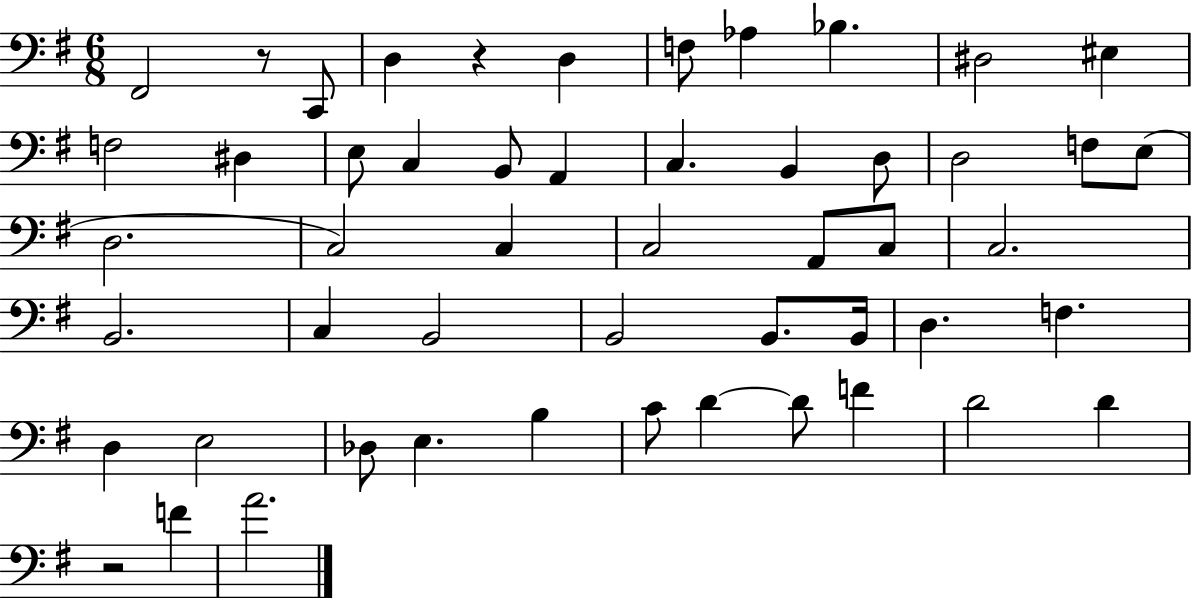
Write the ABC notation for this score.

X:1
T:
M:6/8
L:1/8
K:G clef=bass
F,,4 z C,, | D,2 z2 D,2 | =F, _A,2 _B,3 | ^D,4 ^E,2 |
=F,4 ^D,2 | E, C,2 B,, A,,2 | C,3 B,,2 D, | D,4 =F, (E, |
D,6 | C,4) C,2 | C,4 A,, C, | C,6 |
B,,6 | C,2 B,,4 | B,,4 B,,3/2 B,,/2 | D,3 =F,3 |
D,2 E,4 | _D, E,3 B,2 | C D2- D =F2 | D4 D2 |
z4 =F2 | A6 |]